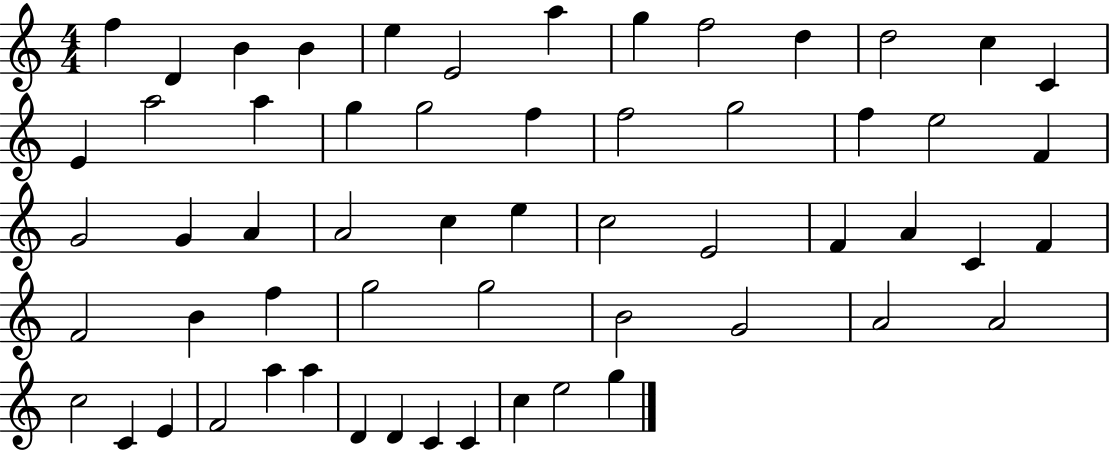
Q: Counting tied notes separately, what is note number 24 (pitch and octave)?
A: F4